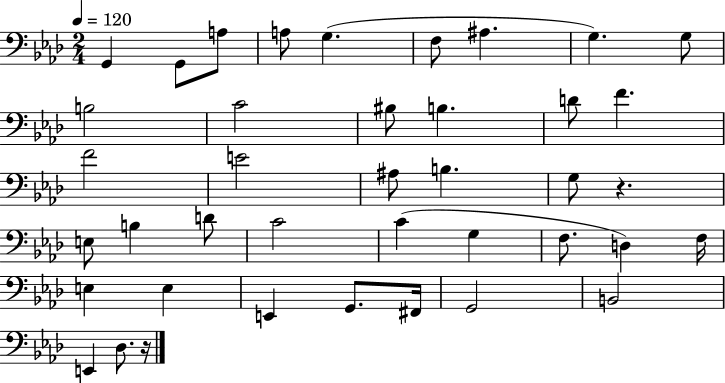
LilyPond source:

{
  \clef bass
  \numericTimeSignature
  \time 2/4
  \key aes \major
  \tempo 4 = 120
  g,4 g,8 a8 | a8 g4.( | f8 ais4. | g4.) g8 | \break b2 | c'2 | bis8 b4. | d'8 f'4. | \break f'2 | e'2 | ais8 b4. | g8 r4. | \break e8 b4 d'8 | c'2 | c'4( g4 | f8. d4) f16 | \break e4 e4 | e,4 g,8. fis,16 | g,2 | b,2 | \break e,4 des8. r16 | \bar "|."
}